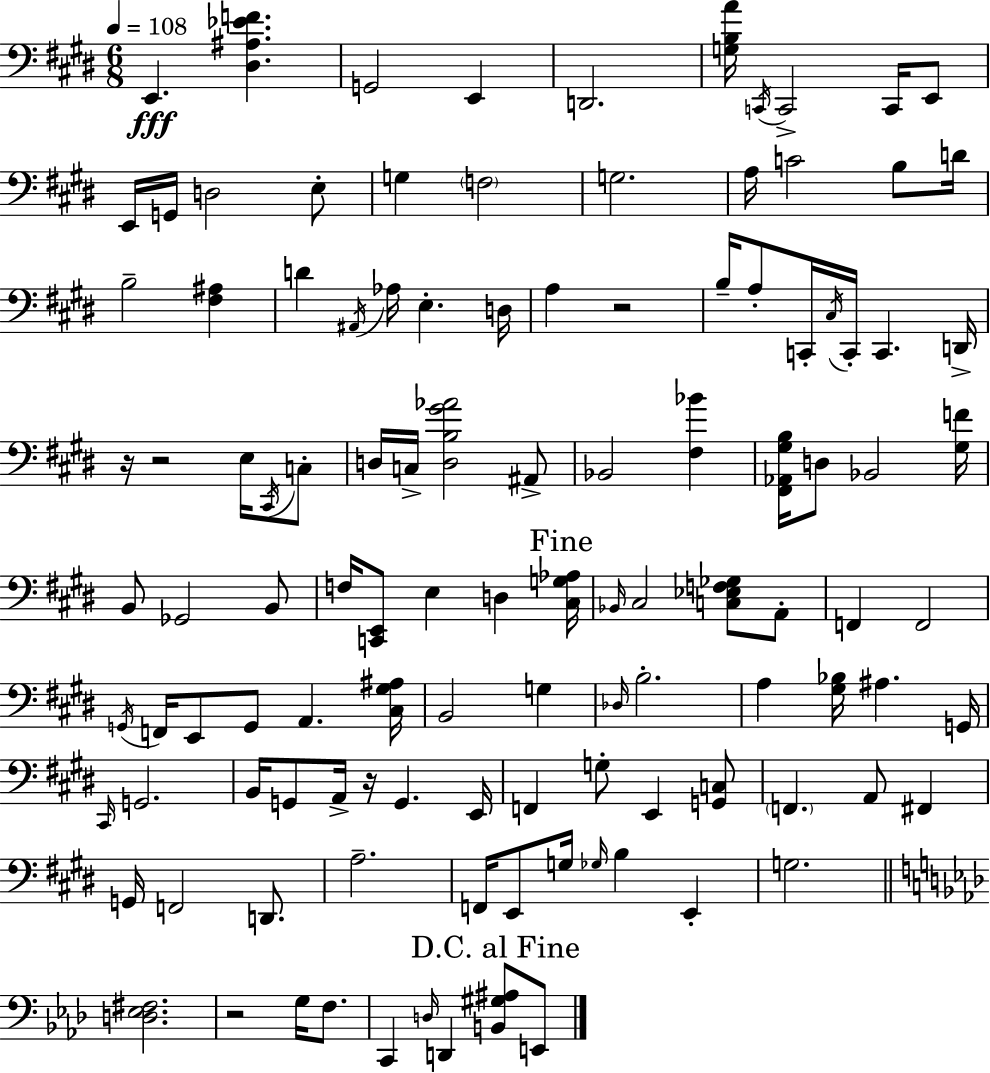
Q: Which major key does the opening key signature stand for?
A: E major